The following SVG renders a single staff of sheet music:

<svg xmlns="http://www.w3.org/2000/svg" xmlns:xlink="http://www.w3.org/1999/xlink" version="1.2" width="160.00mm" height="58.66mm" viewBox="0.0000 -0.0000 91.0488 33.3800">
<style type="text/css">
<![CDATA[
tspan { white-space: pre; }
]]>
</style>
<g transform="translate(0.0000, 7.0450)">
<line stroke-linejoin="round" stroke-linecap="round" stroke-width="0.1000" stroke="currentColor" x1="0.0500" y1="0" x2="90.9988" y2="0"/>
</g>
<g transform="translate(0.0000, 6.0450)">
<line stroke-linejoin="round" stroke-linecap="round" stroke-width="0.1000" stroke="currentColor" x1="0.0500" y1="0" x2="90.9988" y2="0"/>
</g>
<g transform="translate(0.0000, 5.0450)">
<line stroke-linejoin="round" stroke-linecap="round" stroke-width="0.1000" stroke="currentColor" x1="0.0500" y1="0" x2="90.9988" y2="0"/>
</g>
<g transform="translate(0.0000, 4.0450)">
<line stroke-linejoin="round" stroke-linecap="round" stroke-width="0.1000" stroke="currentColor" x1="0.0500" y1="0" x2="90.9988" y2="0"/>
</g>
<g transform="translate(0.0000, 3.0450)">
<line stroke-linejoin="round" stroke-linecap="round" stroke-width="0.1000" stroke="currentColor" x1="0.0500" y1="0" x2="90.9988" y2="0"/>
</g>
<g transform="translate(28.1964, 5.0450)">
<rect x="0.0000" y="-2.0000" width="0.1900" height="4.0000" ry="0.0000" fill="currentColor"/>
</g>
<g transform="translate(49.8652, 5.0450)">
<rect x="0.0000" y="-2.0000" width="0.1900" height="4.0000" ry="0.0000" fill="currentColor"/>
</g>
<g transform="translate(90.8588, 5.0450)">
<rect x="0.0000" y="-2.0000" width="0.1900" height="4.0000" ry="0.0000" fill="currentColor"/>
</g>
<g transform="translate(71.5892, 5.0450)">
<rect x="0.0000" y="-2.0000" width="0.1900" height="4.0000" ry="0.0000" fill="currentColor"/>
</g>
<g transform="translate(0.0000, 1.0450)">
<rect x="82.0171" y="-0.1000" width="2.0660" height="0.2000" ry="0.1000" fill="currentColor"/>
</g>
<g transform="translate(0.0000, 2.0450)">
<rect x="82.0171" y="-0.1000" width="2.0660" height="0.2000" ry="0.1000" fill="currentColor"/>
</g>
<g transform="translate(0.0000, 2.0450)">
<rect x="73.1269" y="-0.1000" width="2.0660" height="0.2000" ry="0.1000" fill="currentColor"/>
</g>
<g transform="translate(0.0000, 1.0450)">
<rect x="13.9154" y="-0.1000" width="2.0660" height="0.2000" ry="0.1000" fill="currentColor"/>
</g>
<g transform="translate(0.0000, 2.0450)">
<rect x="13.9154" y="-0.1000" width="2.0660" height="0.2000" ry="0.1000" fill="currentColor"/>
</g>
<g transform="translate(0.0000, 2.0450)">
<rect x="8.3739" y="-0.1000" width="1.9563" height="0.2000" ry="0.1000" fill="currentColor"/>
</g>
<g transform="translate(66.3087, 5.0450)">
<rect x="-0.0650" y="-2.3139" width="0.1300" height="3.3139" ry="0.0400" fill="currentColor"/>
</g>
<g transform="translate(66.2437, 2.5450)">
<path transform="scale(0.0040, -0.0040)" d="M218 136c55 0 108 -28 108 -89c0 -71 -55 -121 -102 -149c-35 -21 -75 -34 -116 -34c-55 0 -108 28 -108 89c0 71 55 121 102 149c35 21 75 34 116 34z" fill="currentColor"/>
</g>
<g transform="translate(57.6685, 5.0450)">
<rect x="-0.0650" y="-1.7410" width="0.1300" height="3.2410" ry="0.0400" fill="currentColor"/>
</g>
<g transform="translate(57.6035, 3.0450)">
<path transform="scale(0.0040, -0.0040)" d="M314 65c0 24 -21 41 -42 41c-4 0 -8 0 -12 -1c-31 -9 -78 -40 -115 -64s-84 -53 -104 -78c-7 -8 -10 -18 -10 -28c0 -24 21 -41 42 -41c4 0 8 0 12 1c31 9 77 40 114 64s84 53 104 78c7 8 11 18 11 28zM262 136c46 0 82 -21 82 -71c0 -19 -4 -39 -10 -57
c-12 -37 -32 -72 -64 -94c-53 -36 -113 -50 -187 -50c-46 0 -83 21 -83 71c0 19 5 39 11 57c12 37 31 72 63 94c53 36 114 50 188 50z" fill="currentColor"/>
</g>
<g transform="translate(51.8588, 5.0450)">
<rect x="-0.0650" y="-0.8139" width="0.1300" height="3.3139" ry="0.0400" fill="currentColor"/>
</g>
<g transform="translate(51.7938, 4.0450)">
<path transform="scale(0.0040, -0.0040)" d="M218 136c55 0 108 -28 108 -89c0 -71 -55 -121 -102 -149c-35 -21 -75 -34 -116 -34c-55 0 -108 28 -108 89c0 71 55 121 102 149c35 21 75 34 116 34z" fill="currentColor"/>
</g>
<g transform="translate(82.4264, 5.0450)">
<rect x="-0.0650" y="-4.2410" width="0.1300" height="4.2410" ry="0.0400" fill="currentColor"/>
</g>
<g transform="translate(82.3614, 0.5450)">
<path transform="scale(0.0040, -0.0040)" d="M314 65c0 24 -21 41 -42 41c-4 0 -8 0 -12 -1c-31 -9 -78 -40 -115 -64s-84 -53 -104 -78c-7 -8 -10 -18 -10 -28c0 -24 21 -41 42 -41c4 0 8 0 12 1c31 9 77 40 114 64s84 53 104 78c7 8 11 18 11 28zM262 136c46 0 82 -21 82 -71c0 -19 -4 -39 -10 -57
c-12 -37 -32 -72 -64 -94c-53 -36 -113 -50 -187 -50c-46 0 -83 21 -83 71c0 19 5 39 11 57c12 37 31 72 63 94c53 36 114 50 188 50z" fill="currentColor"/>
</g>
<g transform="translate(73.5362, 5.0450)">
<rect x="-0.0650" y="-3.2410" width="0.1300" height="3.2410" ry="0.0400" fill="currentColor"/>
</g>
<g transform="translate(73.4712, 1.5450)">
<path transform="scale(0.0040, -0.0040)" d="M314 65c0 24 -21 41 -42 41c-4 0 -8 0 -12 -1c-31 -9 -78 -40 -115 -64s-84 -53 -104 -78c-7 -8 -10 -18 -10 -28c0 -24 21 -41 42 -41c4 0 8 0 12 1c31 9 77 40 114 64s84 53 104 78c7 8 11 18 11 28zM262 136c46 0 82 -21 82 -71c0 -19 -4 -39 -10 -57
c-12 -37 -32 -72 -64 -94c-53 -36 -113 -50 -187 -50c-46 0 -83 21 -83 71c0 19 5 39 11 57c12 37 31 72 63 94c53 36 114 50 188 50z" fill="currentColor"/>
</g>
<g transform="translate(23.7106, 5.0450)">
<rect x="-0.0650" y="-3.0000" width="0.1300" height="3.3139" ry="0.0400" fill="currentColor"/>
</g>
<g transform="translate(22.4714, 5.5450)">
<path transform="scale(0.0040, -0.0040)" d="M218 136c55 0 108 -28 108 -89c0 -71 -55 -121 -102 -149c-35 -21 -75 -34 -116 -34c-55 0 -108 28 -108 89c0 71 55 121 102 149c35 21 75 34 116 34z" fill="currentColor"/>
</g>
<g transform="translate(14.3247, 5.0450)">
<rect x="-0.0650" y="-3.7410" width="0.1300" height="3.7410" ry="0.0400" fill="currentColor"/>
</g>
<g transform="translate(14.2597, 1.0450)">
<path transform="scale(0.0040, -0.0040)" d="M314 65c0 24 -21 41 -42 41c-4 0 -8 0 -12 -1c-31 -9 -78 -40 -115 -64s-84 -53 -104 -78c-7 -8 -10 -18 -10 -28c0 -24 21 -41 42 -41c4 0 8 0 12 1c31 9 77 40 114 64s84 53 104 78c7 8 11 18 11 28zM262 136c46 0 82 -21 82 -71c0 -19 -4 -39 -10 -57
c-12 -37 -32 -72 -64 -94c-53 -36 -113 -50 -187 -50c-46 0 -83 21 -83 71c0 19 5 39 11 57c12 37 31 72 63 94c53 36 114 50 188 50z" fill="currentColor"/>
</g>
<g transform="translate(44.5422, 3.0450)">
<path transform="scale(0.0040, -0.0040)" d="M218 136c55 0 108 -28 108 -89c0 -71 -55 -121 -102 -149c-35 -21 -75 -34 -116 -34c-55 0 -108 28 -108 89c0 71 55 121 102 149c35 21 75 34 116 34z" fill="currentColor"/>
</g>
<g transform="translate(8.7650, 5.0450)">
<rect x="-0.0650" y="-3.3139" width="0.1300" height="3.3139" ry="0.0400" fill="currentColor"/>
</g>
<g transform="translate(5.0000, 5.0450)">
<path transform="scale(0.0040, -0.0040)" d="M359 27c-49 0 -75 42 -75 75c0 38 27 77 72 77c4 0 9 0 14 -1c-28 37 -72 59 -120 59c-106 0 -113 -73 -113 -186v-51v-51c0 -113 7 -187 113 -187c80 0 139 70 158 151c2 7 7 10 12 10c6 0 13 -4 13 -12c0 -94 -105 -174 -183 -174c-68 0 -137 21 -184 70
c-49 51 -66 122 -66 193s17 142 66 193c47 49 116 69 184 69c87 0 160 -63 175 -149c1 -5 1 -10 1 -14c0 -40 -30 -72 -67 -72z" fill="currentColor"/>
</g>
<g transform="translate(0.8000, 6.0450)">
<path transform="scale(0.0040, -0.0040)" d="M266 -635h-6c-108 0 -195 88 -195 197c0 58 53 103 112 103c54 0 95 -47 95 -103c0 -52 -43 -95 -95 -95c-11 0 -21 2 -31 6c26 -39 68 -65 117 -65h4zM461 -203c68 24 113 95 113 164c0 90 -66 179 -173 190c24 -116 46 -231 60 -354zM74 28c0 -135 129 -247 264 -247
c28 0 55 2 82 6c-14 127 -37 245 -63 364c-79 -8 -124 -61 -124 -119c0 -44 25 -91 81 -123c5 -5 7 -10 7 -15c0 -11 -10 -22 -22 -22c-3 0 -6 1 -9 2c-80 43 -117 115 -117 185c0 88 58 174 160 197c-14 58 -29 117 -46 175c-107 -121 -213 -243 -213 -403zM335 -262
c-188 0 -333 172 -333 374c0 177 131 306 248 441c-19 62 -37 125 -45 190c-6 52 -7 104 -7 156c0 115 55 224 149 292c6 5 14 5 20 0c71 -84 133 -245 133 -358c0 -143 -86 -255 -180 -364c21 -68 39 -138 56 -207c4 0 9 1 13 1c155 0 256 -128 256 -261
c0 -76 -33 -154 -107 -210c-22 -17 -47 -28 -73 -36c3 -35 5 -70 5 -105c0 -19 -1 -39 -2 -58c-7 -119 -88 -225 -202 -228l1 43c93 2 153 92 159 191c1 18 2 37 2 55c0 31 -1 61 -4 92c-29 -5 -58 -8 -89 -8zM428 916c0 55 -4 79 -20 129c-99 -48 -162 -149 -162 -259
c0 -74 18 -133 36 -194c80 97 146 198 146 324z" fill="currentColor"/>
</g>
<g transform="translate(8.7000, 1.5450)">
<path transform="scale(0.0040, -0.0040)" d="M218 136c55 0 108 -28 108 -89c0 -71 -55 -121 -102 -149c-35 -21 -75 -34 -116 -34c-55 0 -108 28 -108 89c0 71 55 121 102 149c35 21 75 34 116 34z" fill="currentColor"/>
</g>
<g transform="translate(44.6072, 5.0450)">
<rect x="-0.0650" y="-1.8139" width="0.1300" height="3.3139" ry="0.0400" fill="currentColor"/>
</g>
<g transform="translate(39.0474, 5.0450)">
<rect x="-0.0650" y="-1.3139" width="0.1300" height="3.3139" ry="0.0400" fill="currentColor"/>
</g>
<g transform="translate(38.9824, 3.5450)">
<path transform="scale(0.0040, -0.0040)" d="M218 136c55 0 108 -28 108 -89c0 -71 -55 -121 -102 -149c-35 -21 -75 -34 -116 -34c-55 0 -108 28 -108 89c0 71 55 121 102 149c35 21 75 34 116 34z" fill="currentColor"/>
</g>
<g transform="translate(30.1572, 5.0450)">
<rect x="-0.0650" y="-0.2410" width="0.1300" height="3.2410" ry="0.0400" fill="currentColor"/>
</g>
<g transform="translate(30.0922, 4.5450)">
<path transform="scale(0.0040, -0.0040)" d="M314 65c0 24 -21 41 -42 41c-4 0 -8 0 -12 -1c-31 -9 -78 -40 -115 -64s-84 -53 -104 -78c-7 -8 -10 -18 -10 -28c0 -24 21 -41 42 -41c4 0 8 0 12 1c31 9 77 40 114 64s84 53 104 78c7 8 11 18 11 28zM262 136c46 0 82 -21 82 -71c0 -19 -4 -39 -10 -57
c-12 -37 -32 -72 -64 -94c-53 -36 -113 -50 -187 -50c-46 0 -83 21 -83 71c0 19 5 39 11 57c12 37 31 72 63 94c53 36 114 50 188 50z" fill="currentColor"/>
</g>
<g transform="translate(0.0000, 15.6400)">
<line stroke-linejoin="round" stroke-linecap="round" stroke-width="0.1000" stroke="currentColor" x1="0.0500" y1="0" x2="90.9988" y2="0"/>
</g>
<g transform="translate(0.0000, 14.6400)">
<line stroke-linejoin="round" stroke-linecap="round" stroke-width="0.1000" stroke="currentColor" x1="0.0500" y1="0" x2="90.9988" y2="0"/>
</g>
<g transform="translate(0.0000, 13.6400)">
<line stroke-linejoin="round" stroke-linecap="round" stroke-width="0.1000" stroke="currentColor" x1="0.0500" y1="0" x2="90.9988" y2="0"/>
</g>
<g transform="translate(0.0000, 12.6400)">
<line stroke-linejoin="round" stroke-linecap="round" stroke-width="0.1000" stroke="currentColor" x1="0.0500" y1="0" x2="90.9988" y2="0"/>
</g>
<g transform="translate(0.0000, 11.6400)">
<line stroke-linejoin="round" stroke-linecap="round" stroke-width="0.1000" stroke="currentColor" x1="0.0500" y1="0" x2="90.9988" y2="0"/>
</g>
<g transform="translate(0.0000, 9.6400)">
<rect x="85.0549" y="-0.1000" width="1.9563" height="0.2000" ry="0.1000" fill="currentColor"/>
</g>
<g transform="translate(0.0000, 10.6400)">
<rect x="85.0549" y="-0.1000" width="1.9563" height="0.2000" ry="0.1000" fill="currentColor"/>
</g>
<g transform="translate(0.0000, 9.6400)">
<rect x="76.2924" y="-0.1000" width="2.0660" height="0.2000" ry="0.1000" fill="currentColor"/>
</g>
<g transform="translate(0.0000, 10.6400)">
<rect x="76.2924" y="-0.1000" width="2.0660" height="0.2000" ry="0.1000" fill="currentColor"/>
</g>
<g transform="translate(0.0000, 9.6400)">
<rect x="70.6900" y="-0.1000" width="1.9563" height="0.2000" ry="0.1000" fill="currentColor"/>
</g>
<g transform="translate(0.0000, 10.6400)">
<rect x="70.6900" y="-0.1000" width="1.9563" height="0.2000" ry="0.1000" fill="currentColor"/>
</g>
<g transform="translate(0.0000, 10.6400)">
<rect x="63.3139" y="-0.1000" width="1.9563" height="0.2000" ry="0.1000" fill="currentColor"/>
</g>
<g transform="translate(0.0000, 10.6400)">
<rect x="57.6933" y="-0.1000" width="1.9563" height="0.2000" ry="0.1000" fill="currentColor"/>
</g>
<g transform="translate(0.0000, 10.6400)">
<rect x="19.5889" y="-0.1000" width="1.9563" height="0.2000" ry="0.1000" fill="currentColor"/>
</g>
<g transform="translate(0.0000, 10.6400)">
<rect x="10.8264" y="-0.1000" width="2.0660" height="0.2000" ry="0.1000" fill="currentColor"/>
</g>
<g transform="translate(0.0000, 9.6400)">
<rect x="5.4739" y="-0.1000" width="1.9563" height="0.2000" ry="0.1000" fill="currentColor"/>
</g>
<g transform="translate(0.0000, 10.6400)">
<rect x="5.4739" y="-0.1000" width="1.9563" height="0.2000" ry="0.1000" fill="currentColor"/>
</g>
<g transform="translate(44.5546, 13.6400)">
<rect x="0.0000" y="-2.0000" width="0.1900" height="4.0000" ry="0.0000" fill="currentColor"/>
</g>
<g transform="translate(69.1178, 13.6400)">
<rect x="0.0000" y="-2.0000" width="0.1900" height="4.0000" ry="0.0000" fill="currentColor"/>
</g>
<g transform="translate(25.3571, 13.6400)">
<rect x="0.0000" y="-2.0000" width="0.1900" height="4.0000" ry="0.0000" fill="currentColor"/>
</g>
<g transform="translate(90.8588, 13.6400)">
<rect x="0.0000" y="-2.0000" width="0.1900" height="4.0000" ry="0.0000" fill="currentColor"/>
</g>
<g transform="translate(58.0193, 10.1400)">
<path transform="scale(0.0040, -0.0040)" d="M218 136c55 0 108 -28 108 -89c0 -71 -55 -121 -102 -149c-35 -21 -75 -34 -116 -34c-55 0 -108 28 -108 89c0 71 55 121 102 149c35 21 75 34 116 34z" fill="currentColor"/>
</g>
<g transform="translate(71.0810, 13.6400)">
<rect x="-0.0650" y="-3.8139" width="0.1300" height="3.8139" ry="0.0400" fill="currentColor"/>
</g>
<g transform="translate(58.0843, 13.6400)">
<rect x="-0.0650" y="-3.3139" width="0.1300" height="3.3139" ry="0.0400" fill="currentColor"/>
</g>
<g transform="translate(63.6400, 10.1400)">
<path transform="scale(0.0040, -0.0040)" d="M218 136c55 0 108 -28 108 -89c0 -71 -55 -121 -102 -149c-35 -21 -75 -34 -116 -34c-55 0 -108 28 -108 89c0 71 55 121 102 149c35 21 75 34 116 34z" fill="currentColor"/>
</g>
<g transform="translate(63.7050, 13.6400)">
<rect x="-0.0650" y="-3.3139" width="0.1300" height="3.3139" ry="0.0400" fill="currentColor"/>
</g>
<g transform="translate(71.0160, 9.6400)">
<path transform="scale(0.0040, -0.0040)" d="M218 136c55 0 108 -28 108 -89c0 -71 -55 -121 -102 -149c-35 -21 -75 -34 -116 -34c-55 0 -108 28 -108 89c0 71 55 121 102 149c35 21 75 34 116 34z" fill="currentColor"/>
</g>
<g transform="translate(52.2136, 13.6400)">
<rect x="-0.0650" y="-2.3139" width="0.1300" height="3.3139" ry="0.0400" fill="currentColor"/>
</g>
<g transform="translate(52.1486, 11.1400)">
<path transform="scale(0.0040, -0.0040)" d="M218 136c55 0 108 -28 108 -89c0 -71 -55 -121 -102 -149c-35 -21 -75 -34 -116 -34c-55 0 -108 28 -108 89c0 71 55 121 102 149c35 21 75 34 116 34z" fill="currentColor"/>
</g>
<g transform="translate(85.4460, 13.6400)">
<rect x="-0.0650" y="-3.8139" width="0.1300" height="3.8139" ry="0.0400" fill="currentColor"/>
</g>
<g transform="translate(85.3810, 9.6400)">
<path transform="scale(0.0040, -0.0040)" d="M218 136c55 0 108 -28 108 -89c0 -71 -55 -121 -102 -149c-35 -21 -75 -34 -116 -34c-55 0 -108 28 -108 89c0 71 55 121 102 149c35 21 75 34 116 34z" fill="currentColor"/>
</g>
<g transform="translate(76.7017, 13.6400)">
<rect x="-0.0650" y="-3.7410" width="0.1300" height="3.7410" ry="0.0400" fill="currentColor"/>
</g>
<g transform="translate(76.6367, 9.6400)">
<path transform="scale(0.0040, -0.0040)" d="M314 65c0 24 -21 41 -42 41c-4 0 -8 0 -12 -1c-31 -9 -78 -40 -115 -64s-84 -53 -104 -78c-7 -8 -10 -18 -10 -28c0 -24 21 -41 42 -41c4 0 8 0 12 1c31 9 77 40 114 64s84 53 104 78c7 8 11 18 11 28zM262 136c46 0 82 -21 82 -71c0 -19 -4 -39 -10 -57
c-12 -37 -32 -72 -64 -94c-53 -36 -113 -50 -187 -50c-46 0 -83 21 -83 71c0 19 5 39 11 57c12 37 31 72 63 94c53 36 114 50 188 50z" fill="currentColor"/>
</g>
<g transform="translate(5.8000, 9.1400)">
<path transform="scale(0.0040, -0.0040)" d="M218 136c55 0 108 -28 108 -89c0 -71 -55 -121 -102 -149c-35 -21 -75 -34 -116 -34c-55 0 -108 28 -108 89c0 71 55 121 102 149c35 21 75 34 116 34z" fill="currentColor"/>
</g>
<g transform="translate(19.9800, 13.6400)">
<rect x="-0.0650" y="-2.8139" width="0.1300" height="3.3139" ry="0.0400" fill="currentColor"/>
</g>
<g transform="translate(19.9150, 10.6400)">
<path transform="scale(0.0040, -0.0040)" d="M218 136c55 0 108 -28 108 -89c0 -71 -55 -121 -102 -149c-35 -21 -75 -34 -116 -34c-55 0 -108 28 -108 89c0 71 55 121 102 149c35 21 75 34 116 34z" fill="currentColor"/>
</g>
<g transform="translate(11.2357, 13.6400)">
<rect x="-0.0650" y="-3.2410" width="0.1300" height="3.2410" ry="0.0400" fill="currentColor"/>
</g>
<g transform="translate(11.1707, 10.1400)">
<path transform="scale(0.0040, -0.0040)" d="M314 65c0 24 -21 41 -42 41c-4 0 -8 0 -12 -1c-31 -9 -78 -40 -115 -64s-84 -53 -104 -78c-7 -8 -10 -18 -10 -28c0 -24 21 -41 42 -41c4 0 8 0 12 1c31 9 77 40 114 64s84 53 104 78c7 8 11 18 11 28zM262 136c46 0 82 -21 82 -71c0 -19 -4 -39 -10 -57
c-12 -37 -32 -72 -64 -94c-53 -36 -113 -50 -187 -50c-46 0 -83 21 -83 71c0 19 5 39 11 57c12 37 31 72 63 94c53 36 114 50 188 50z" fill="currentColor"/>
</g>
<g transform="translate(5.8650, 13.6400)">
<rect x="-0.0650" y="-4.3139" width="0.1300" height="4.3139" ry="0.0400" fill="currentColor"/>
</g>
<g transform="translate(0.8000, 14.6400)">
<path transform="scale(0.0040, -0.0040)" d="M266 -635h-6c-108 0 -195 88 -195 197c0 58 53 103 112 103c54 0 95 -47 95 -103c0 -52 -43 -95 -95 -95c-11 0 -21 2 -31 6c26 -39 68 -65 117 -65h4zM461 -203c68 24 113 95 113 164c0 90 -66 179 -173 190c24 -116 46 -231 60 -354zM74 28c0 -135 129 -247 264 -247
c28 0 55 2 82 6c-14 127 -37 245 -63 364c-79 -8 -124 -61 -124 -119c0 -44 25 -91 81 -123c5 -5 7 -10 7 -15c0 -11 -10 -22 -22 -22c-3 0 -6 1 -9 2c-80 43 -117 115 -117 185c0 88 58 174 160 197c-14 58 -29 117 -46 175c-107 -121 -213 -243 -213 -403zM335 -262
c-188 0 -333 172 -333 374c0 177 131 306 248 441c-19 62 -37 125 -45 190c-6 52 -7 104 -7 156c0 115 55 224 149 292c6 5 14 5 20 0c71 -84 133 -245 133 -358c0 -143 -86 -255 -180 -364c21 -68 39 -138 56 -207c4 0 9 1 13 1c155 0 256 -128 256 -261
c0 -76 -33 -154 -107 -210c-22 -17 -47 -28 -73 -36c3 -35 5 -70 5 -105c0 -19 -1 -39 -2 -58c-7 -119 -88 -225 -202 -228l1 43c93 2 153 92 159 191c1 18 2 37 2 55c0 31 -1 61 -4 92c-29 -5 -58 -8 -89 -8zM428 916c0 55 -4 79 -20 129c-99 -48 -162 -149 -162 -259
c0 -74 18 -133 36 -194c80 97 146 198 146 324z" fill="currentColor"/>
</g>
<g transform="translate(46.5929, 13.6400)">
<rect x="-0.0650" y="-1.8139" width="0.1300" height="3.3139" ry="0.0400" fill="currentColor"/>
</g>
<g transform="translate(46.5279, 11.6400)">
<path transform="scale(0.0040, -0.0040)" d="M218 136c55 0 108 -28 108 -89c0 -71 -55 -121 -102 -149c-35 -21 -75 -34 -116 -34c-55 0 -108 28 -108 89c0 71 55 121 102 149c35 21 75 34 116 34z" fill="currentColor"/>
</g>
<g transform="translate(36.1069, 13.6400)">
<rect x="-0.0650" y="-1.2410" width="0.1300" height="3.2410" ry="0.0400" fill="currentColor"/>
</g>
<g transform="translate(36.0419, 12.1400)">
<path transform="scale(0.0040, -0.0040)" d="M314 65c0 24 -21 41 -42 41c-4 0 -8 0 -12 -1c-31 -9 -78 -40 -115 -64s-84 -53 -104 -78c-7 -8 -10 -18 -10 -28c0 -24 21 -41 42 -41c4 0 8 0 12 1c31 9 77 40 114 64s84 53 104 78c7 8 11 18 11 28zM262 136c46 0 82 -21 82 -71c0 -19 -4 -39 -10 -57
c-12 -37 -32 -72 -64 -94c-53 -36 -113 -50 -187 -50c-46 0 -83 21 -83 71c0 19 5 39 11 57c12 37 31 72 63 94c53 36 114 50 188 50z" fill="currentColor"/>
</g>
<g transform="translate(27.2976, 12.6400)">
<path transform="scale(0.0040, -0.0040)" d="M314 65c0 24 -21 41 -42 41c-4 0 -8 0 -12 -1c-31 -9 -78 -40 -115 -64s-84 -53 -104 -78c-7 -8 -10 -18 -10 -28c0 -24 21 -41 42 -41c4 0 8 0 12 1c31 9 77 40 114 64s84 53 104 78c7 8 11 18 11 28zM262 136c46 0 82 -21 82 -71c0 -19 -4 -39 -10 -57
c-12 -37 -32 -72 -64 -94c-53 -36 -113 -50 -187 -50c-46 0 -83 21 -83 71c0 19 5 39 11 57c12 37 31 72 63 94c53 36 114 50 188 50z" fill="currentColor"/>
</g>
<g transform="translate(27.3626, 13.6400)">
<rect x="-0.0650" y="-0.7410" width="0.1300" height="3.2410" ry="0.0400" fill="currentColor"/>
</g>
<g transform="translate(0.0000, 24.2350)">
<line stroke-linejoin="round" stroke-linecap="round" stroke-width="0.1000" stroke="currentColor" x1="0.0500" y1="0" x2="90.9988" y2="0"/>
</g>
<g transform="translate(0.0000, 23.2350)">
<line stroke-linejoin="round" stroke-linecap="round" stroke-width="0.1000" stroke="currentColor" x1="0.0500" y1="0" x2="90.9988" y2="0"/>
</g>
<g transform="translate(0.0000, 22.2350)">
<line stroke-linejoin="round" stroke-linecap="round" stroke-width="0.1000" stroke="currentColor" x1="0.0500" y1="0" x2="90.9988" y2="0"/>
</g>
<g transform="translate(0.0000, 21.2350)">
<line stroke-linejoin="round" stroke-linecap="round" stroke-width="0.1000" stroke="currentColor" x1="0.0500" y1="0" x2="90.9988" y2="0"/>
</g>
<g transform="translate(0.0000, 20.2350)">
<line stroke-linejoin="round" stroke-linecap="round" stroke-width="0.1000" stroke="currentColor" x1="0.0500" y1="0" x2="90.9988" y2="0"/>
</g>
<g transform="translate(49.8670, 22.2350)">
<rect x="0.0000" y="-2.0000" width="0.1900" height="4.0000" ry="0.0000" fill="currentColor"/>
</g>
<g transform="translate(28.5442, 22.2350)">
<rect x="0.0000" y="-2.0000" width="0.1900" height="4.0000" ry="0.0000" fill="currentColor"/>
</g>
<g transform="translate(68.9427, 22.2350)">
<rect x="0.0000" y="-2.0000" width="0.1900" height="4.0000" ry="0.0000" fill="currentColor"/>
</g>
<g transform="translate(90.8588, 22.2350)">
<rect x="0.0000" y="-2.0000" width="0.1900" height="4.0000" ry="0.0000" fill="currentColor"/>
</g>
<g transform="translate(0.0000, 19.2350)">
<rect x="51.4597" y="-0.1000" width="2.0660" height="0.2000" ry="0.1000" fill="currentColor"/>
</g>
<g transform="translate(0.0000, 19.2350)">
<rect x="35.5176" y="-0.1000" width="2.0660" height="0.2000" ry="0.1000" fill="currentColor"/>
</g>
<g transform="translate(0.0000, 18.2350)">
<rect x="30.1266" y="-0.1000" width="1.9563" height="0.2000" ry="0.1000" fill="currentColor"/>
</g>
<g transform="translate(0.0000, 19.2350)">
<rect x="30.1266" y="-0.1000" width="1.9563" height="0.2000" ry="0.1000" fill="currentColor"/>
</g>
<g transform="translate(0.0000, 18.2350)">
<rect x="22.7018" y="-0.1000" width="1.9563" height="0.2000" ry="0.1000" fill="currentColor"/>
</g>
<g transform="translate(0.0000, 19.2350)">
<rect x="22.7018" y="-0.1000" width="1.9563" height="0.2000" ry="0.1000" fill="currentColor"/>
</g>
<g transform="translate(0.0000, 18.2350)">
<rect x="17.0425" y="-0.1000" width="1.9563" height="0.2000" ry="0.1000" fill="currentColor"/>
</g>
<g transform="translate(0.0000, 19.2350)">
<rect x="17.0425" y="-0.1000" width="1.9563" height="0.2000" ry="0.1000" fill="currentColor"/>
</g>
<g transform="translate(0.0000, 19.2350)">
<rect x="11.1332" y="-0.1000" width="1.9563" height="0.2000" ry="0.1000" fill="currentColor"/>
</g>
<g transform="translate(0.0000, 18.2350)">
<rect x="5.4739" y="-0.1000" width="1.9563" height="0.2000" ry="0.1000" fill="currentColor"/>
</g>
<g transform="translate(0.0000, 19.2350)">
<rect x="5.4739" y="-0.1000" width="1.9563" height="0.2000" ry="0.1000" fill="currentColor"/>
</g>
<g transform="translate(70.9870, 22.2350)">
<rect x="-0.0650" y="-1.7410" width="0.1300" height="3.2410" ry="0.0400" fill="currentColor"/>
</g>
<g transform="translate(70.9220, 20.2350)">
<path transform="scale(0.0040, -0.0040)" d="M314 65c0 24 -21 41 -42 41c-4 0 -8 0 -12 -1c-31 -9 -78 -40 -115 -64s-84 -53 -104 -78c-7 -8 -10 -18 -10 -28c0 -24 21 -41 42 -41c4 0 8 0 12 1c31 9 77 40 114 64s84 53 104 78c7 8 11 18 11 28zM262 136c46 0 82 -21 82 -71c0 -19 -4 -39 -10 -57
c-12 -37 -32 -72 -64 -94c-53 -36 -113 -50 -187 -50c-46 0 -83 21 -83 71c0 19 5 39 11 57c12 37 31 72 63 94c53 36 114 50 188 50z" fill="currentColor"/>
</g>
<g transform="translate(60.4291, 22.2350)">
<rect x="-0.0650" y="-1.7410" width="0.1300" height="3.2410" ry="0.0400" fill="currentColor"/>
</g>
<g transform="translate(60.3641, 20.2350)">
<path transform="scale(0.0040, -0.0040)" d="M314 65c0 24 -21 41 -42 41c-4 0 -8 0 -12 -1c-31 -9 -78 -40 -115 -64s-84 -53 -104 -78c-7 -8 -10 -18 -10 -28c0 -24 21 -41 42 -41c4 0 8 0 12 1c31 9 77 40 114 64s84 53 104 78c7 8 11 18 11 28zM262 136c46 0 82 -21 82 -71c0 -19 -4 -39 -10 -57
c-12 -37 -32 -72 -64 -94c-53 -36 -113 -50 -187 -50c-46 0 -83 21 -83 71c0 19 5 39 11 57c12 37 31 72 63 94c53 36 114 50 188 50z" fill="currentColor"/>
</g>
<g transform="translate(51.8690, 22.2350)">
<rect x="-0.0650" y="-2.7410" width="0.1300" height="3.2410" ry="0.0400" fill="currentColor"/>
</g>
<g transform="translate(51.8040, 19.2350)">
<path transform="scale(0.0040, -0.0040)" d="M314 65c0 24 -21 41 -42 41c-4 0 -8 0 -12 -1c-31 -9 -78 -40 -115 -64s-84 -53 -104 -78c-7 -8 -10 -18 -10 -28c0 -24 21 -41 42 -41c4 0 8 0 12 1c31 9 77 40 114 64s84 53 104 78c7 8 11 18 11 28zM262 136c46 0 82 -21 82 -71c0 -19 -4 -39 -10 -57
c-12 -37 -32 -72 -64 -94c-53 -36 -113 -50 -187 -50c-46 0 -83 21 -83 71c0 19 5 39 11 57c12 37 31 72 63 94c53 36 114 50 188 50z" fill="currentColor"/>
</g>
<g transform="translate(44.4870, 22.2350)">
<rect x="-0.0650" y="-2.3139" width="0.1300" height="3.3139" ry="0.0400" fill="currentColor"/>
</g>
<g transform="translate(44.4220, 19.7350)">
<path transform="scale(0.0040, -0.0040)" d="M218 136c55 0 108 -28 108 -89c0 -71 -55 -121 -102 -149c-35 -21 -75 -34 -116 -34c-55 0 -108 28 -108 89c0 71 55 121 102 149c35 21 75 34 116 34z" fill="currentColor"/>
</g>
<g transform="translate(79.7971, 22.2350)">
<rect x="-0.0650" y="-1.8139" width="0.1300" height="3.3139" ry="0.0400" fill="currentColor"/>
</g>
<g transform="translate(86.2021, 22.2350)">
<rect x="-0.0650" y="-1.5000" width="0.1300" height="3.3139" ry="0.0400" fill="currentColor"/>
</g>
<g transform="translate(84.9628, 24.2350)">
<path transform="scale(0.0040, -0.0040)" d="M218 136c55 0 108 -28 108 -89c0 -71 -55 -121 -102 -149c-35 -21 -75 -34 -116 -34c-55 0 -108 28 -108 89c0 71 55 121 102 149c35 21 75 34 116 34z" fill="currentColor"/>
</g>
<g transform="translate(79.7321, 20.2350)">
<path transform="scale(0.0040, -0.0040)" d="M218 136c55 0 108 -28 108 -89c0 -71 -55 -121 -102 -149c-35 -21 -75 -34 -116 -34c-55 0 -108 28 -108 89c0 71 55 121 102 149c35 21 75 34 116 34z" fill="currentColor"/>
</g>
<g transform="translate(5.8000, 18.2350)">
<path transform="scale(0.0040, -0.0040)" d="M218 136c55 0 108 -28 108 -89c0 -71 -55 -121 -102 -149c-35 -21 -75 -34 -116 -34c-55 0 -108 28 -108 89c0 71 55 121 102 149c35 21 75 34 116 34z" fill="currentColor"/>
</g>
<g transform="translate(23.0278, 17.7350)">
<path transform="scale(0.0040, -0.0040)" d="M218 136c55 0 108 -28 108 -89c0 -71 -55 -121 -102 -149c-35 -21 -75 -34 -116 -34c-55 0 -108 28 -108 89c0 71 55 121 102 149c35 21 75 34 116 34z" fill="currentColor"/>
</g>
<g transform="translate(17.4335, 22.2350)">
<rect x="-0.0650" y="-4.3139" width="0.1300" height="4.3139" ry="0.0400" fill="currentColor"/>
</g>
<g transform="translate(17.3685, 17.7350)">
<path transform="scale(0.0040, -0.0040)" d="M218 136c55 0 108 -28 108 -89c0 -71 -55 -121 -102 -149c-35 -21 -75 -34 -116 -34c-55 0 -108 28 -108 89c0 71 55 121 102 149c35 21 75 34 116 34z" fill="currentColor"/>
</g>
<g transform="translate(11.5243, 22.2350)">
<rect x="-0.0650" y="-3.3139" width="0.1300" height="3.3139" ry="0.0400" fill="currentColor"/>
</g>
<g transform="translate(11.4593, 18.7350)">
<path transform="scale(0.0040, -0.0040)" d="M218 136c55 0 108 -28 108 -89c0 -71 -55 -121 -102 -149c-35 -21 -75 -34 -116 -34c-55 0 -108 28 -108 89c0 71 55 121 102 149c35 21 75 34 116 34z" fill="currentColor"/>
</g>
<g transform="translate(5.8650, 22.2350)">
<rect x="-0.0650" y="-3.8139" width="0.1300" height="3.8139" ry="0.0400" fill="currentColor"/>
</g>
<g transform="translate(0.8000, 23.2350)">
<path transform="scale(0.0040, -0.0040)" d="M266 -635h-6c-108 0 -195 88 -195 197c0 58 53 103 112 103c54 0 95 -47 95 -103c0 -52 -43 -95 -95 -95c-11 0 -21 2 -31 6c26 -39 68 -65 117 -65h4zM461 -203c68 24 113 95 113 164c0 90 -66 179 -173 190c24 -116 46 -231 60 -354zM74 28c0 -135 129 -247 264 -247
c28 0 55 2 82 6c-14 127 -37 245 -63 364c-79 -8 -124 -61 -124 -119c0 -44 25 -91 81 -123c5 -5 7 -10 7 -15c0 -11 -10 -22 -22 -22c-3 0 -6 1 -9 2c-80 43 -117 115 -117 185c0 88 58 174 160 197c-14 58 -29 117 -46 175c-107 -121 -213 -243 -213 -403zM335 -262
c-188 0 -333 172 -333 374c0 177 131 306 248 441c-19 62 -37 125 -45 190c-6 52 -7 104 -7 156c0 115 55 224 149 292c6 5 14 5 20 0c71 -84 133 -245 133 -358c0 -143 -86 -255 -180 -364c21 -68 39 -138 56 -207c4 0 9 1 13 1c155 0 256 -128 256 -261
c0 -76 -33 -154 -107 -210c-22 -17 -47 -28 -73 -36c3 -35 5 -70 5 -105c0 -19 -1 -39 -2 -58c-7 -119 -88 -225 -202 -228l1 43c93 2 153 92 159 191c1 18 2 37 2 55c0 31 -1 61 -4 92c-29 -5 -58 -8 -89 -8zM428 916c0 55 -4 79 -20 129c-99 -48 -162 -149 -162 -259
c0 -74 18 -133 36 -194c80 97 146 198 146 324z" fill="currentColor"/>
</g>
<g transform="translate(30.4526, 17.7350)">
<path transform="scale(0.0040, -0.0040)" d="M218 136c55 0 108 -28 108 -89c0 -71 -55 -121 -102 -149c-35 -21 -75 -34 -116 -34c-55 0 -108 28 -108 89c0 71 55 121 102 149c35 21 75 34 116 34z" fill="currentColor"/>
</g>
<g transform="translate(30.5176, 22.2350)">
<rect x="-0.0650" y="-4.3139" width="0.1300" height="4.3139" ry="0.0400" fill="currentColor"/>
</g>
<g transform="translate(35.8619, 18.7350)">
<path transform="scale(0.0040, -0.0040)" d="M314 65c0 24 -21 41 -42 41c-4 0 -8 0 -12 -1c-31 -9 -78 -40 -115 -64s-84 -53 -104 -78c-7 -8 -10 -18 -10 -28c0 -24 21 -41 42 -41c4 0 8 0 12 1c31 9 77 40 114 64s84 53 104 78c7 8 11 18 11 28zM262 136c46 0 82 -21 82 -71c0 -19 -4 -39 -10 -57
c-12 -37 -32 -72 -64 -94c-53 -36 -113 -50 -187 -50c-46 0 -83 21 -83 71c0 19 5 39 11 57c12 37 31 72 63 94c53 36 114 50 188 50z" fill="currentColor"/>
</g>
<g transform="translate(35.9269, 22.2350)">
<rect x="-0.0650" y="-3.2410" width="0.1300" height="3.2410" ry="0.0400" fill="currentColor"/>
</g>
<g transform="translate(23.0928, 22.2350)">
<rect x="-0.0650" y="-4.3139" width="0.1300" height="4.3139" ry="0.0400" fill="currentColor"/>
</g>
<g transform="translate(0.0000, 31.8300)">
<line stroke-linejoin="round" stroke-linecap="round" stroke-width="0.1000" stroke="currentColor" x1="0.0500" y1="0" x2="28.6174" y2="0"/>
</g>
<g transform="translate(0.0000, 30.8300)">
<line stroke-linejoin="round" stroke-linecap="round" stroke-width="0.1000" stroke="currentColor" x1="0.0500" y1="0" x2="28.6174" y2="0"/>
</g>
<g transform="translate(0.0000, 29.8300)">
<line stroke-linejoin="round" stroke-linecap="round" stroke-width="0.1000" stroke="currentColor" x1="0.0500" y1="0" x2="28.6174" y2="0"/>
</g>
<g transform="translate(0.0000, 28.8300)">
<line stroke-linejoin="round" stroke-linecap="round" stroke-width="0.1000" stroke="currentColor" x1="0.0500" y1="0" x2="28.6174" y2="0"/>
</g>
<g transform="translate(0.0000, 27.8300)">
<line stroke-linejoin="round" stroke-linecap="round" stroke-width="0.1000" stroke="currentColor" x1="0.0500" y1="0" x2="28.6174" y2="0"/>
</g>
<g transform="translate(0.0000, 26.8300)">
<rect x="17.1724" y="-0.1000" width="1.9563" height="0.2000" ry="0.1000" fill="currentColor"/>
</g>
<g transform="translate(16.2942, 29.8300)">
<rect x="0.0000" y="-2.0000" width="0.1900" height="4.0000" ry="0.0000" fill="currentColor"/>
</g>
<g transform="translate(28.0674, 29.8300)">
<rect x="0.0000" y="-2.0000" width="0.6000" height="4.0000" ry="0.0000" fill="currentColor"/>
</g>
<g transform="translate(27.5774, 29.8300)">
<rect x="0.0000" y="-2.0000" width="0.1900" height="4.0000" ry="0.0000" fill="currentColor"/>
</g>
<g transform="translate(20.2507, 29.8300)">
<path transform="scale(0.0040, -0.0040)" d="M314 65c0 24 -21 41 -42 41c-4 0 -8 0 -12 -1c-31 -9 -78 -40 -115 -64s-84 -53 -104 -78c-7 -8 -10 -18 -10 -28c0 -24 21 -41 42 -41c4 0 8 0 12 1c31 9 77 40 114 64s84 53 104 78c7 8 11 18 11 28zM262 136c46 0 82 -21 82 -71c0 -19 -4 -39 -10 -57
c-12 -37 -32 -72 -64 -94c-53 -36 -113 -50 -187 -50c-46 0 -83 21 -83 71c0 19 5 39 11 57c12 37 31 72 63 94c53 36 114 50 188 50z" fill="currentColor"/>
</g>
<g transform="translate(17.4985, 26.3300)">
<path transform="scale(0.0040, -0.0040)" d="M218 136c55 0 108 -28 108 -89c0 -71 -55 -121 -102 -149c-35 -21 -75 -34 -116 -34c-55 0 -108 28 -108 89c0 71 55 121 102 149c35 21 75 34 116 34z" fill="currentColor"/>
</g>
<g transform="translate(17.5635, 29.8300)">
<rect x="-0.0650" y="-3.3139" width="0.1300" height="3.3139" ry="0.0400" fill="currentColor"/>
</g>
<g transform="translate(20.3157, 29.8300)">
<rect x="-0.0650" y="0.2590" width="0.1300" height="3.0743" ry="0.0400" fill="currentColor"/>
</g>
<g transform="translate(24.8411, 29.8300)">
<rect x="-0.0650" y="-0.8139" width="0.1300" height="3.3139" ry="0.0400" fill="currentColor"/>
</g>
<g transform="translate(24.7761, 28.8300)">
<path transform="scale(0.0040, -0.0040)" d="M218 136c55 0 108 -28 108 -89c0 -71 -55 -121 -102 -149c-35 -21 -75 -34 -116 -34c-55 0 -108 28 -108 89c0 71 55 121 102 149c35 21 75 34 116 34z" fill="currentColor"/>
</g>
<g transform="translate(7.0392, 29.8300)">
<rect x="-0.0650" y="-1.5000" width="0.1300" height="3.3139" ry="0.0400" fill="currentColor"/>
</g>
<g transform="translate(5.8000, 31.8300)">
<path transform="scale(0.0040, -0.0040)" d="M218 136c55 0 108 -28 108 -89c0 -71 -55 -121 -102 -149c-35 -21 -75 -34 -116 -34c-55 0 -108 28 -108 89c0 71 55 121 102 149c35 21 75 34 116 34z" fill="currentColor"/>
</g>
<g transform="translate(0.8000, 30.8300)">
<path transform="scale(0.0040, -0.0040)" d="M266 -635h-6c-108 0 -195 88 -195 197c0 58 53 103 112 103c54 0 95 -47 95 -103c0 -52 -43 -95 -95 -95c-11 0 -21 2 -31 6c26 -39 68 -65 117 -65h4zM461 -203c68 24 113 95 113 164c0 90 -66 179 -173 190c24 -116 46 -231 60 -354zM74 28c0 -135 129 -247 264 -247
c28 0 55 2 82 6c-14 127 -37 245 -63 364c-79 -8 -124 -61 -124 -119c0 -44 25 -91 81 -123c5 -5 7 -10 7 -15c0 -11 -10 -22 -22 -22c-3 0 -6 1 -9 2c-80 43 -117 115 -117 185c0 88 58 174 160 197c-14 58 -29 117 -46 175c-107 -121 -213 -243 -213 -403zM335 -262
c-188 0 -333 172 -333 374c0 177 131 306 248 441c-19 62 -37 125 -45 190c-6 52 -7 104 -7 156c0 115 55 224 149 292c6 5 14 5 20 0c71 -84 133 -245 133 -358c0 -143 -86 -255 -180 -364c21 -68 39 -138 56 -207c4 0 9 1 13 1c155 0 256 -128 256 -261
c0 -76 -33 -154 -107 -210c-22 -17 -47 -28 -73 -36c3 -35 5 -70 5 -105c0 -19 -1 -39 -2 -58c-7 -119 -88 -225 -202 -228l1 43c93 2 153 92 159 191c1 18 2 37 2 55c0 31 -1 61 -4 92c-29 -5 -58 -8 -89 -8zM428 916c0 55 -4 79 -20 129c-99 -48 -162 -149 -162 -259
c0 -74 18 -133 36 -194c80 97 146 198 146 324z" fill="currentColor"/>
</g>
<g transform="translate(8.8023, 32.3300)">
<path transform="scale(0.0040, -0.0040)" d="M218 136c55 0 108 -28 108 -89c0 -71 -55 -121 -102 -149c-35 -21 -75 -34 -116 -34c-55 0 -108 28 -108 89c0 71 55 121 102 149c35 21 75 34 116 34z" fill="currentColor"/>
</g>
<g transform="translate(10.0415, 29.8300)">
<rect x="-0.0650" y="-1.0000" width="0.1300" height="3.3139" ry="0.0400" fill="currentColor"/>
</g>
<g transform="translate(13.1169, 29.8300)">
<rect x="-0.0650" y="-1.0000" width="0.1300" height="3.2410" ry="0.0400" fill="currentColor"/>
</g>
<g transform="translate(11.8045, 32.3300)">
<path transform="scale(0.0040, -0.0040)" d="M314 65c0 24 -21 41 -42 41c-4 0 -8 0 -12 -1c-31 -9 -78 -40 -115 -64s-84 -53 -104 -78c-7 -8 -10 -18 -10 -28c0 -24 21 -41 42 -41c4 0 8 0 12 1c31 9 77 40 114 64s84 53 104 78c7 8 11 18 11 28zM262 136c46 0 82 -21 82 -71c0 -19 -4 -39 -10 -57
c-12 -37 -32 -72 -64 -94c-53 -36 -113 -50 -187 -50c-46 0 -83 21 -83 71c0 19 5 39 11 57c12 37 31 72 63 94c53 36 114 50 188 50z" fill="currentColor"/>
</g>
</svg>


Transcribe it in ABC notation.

X:1
T:
M:C
L:1/8
K:C
b2 c'4 A2 | c4 e2 f2 | d2 f4 g2 | b4 d'4 |
d'2 b4 a2 | d4 e4 | f2 g2 b2 b2 | c'2 c'4 c'2 |
c'2 b2 d'2 d'2 | d'2 b4 g2 | a4 f4 | f4 f2 E2 |
E2 D2 D4 | b2 B4 d2 |]